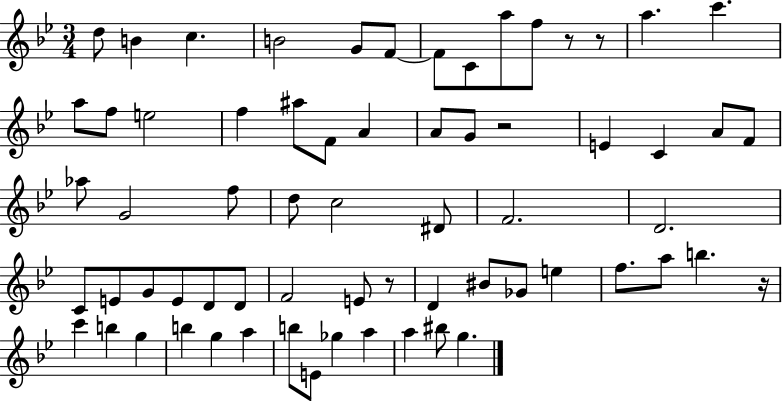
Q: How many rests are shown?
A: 5